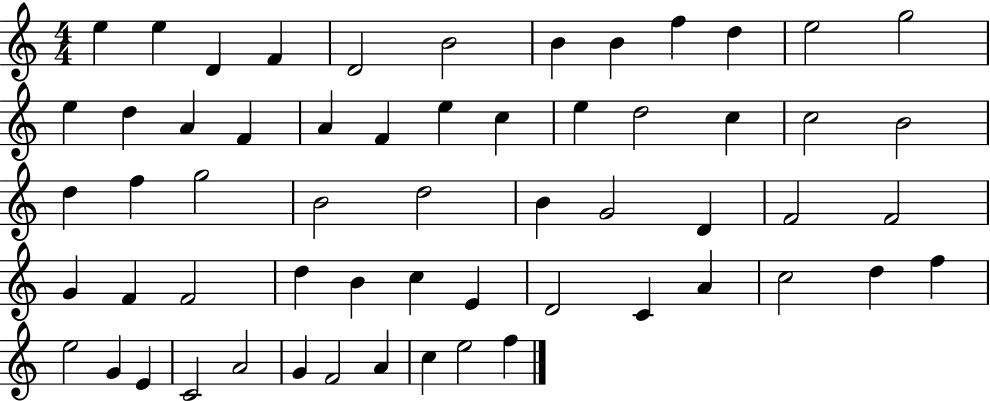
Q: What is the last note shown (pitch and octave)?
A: F5